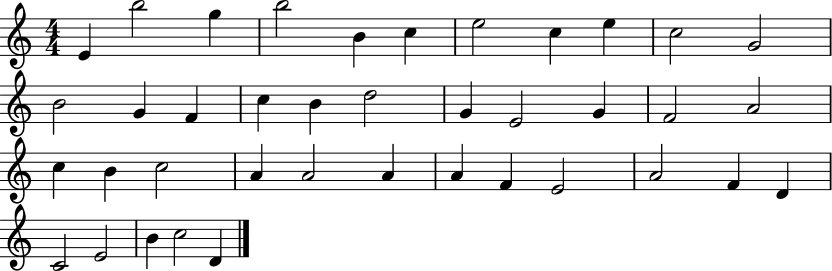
E4/q B5/h G5/q B5/h B4/q C5/q E5/h C5/q E5/q C5/h G4/h B4/h G4/q F4/q C5/q B4/q D5/h G4/q E4/h G4/q F4/h A4/h C5/q B4/q C5/h A4/q A4/h A4/q A4/q F4/q E4/h A4/h F4/q D4/q C4/h E4/h B4/q C5/h D4/q